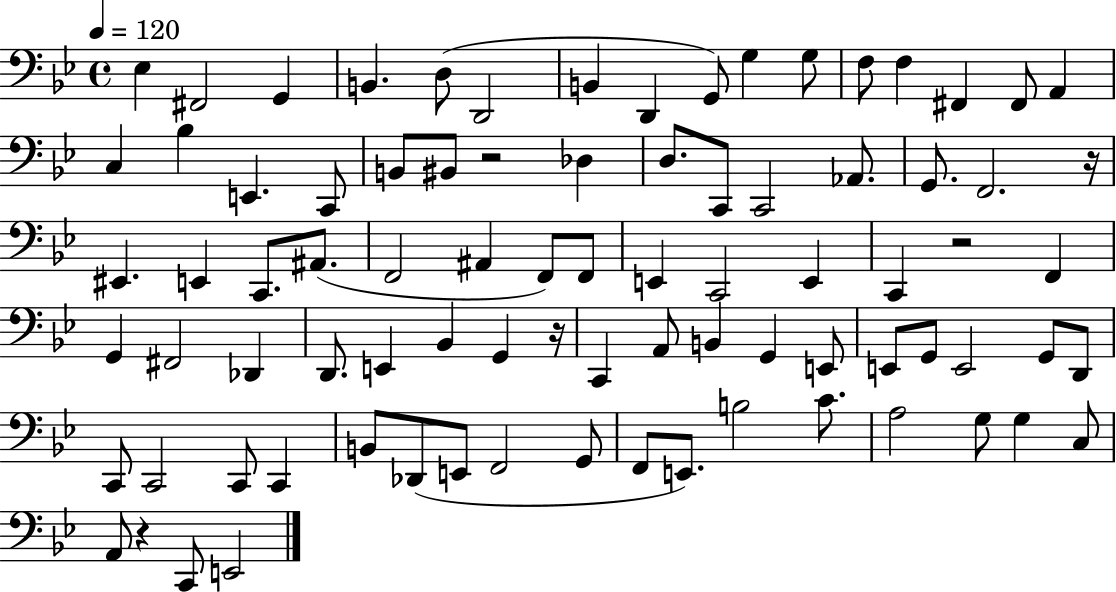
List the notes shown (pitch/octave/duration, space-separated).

Eb3/q F#2/h G2/q B2/q. D3/e D2/h B2/q D2/q G2/e G3/q G3/e F3/e F3/q F#2/q F#2/e A2/q C3/q Bb3/q E2/q. C2/e B2/e B#2/e R/h Db3/q D3/e. C2/e C2/h Ab2/e. G2/e. F2/h. R/s E#2/q. E2/q C2/e. A#2/e. F2/h A#2/q F2/e F2/e E2/q C2/h E2/q C2/q R/h F2/q G2/q F#2/h Db2/q D2/e. E2/q Bb2/q G2/q R/s C2/q A2/e B2/q G2/q E2/e E2/e G2/e E2/h G2/e D2/e C2/e C2/h C2/e C2/q B2/e Db2/e E2/e F2/h G2/e F2/e E2/e. B3/h C4/e. A3/h G3/e G3/q C3/e A2/e R/q C2/e E2/h